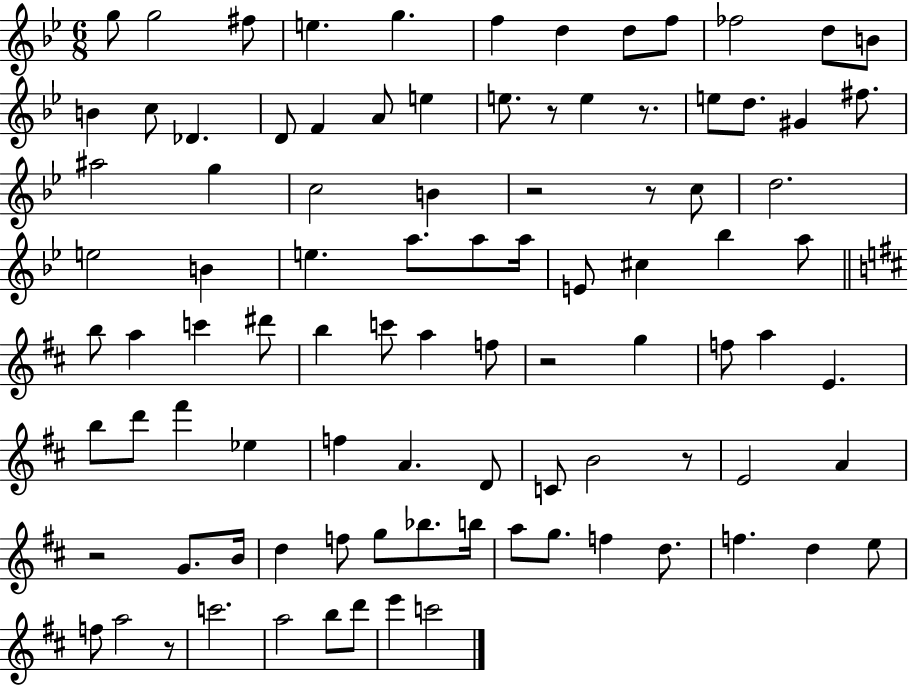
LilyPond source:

{
  \clef treble
  \numericTimeSignature
  \time 6/8
  \key bes \major
  g''8 g''2 fis''8 | e''4. g''4. | f''4 d''4 d''8 f''8 | fes''2 d''8 b'8 | \break b'4 c''8 des'4. | d'8 f'4 a'8 e''4 | e''8. r8 e''4 r8. | e''8 d''8. gis'4 fis''8. | \break ais''2 g''4 | c''2 b'4 | r2 r8 c''8 | d''2. | \break e''2 b'4 | e''4. a''8. a''8 a''16 | e'8 cis''4 bes''4 a''8 | \bar "||" \break \key d \major b''8 a''4 c'''4 dis'''8 | b''4 c'''8 a''4 f''8 | r2 g''4 | f''8 a''4 e'4. | \break b''8 d'''8 fis'''4 ees''4 | f''4 a'4. d'8 | c'8 b'2 r8 | e'2 a'4 | \break r2 g'8. b'16 | d''4 f''8 g''8 bes''8. b''16 | a''8 g''8. f''4 d''8. | f''4. d''4 e''8 | \break f''8 a''2 r8 | c'''2. | a''2 b''8 d'''8 | e'''4 c'''2 | \break \bar "|."
}